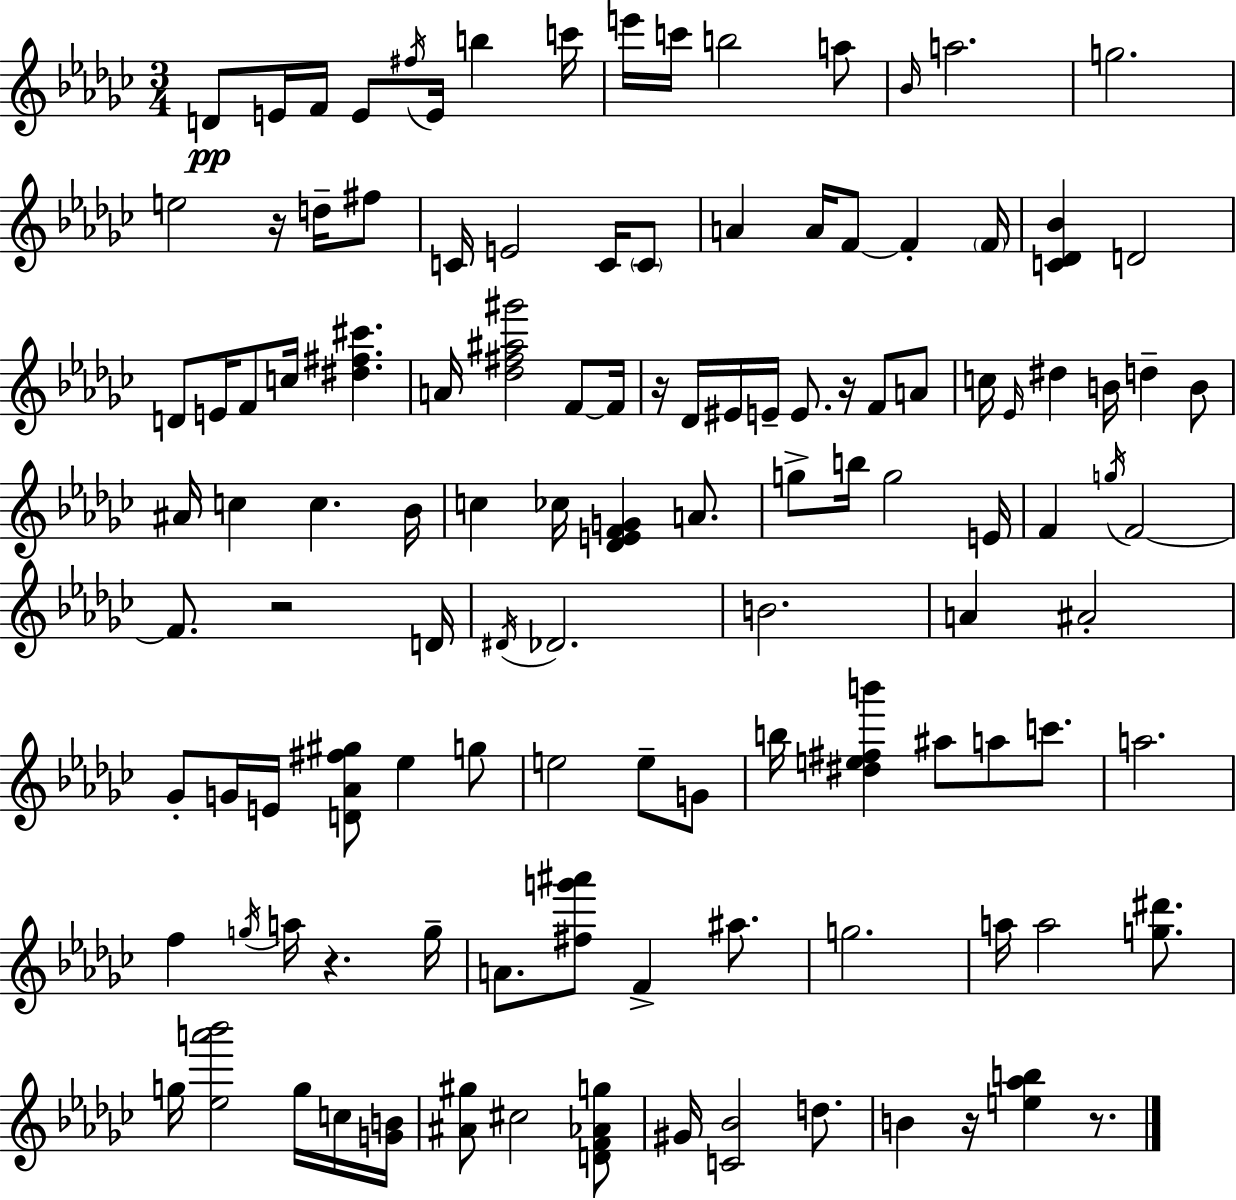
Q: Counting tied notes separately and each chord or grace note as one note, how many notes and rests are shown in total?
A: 119